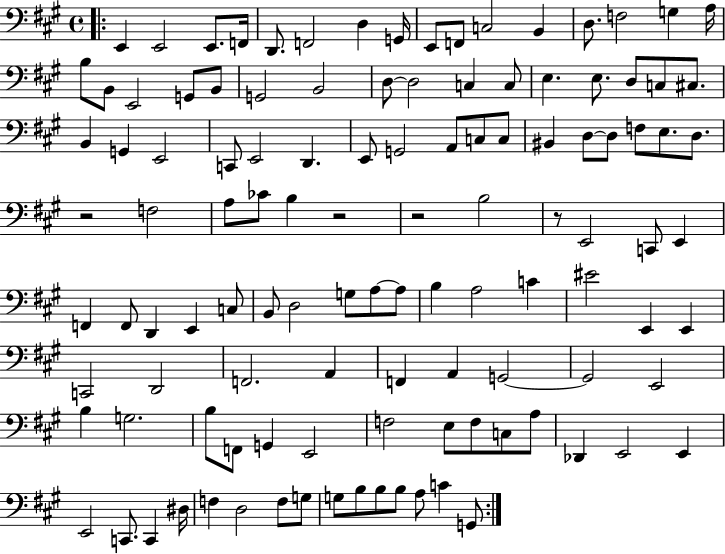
X:1
T:
M:C
L:1/8
K:A clef=bass
|: E,,2 E,,4 E,,3/2 =F,,/2 | D,,3/2 =F,,4 D,2 =G,,/2 | E,, =F,, =C,4 B,,2 | D,3/2 =F,4 =G,2 A,/2 |
B, B,, E,,4 =G,, B,, | =G,,4 B,,4 | D,- D,4 =C,2 =C, | E,3 E,3/2 D, =C, ^C,3/2 |
B,,2 =G,,2 E,,4 | =C,, E,,4 D,,3 | E,, =G,,4 A,, =C, =C, | ^B,,2 D,- D, =F, E,3/2 D,3/2 |
z4 =F,4 | A, _C B,2 z4 | z4 B,4 | z E,,4 =C,, E,,2 |
=F,,2 =F,, D,,2 E,,2 =C, | B,, D,4 =G, A,- A, | B,2 A,4 =C2 | ^E4 =E,,2 =E,,2 |
=C,,4 D,,4 | =F,,6 A,,2 | =F,,2 A,,2 =G,,4- | =G,,4 E,,4 |
B,2 =G,6 | B, =F,, =G,,2 E,,4 | =F,4 E, =F, =C, A, | _D,,2 E,,4 E,,2 |
E,,4 =C,,3/2 =C,,2 ^D,/2 | =F,2 D,4 =F, =G, | =G, B, B, B, A, =C2 =G,, :|